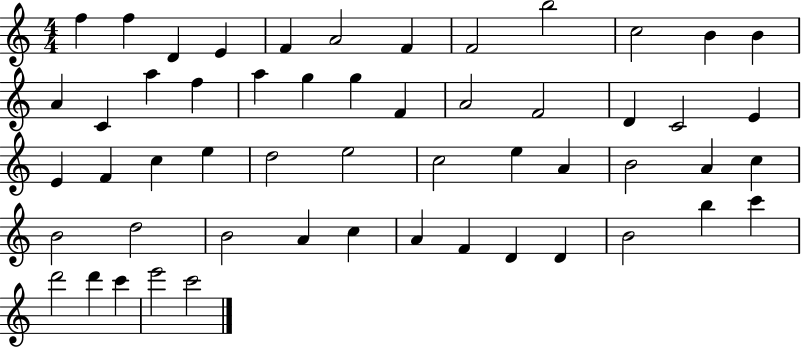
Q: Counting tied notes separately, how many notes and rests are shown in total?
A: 54